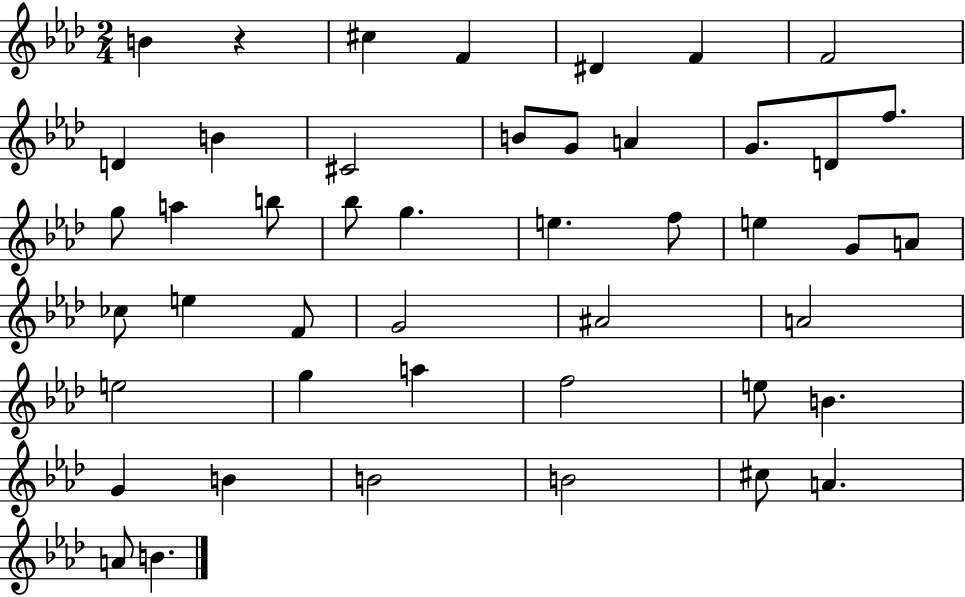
{
  \clef treble
  \numericTimeSignature
  \time 2/4
  \key aes \major
  b'4 r4 | cis''4 f'4 | dis'4 f'4 | f'2 | \break d'4 b'4 | cis'2 | b'8 g'8 a'4 | g'8. d'8 f''8. | \break g''8 a''4 b''8 | bes''8 g''4. | e''4. f''8 | e''4 g'8 a'8 | \break ces''8 e''4 f'8 | g'2 | ais'2 | a'2 | \break e''2 | g''4 a''4 | f''2 | e''8 b'4. | \break g'4 b'4 | b'2 | b'2 | cis''8 a'4. | \break a'8 b'4. | \bar "|."
}